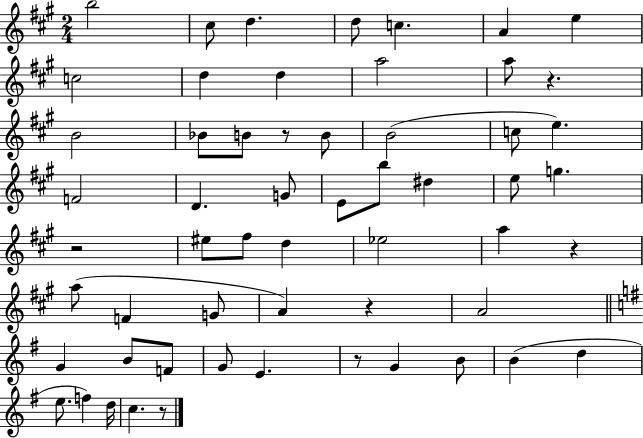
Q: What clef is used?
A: treble